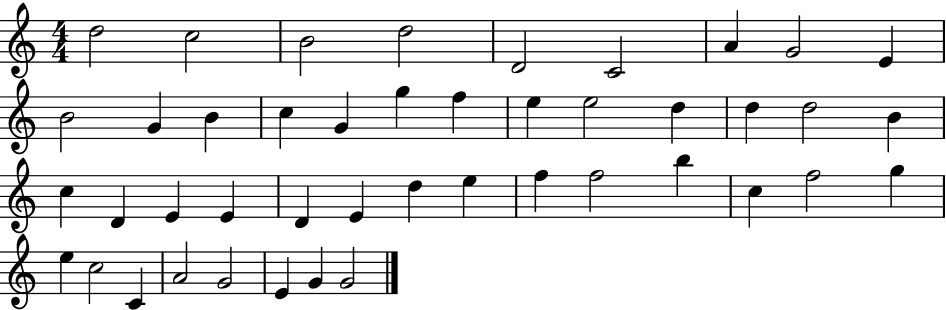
X:1
T:
M:4/4
L:1/8
K:C
d4 c4 | B4 d4 | D4 C4 | A2 G4 E2 |
B4 G2 B2 | c2 G2 g2 f2 | e2 e4 d2 | d2 d4 B2 |
c2 D2 E2 E2 | D2 E2 d2 e2 | f2 f4 b2 | c2 f4 g2 |
e2 c4 C2 | A4 G4 | E2 G2 G4 |]